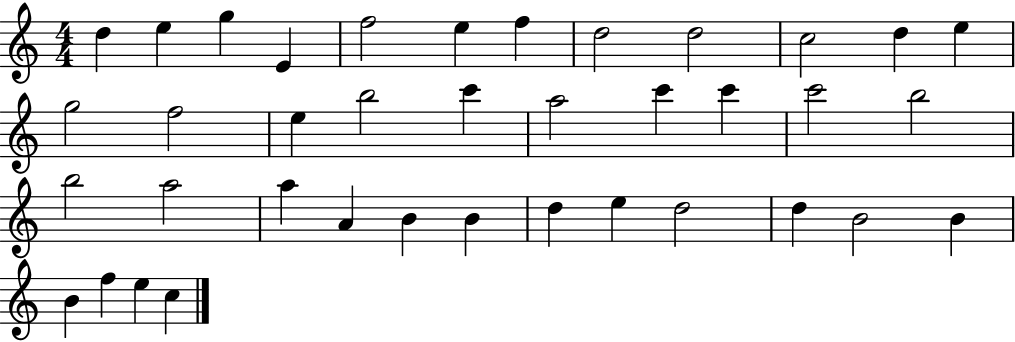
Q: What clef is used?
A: treble